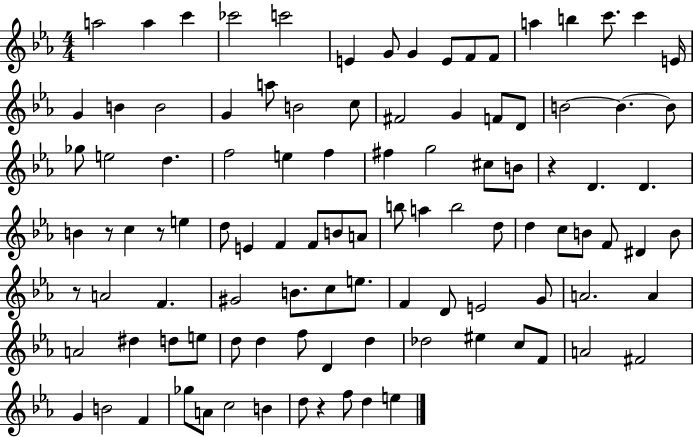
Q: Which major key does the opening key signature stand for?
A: Eb major